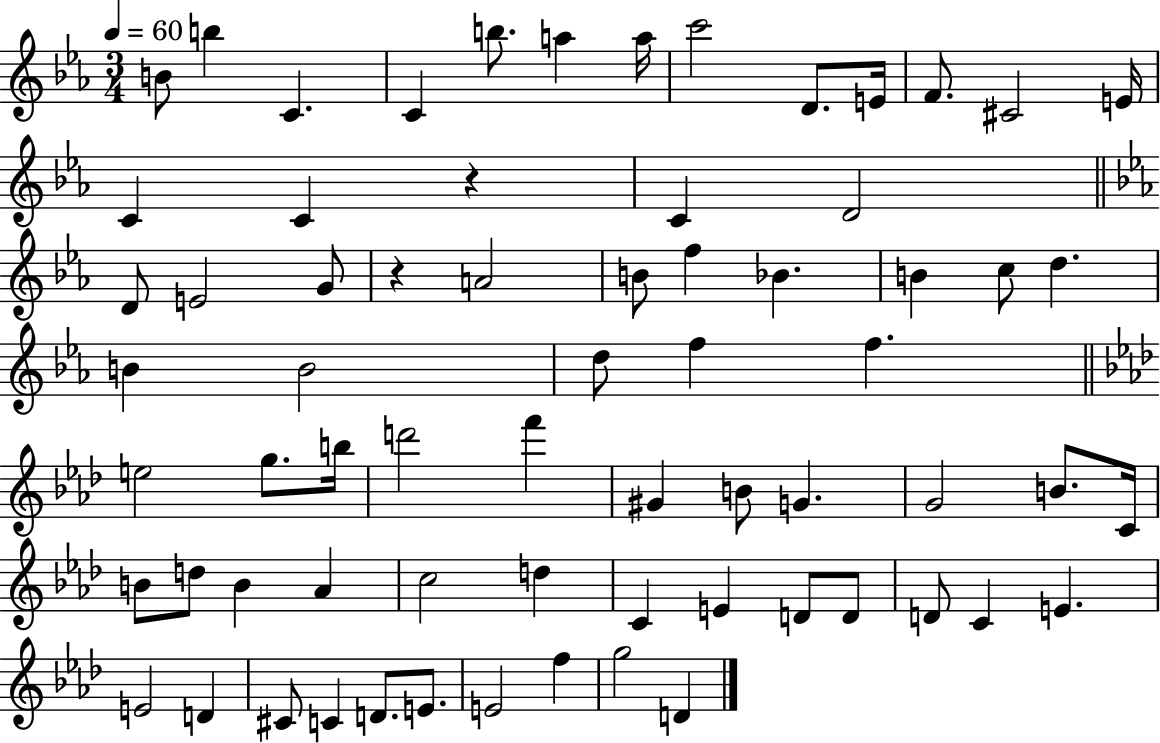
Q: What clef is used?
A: treble